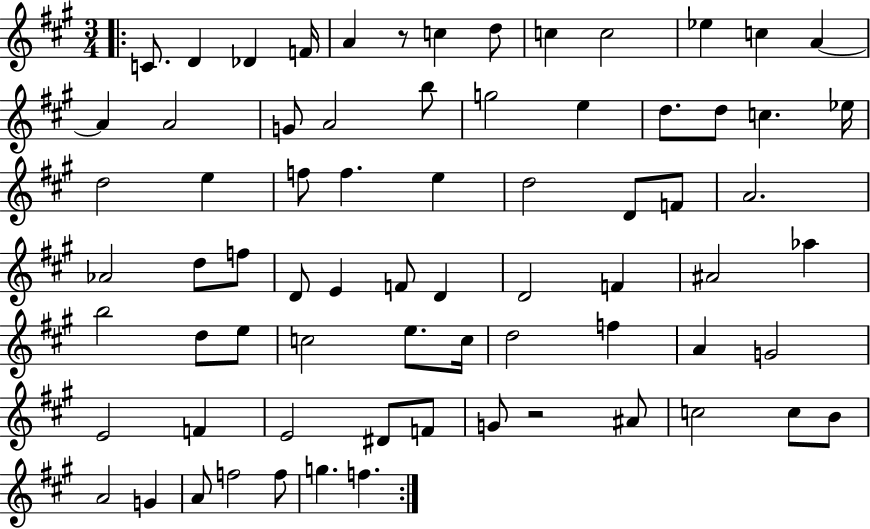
{
  \clef treble
  \numericTimeSignature
  \time 3/4
  \key a \major
  \repeat volta 2 { \bar ".|:" c'8. d'4 des'4 f'16 | a'4 r8 c''4 d''8 | c''4 c''2 | ees''4 c''4 a'4~ | \break a'4 a'2 | g'8 a'2 b''8 | g''2 e''4 | d''8. d''8 c''4. ees''16 | \break d''2 e''4 | f''8 f''4. e''4 | d''2 d'8 f'8 | a'2. | \break aes'2 d''8 f''8 | d'8 e'4 f'8 d'4 | d'2 f'4 | ais'2 aes''4 | \break b''2 d''8 e''8 | c''2 e''8. c''16 | d''2 f''4 | a'4 g'2 | \break e'2 f'4 | e'2 dis'8 f'8 | g'8 r2 ais'8 | c''2 c''8 b'8 | \break a'2 g'4 | a'8 f''2 f''8 | g''4. f''4. | }
}